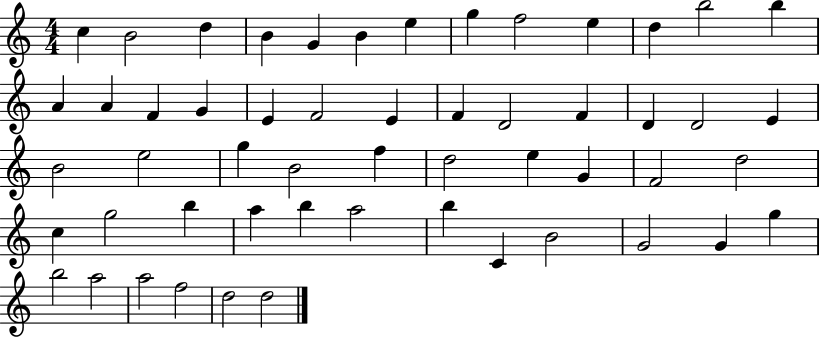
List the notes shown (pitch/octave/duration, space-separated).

C5/q B4/h D5/q B4/q G4/q B4/q E5/q G5/q F5/h E5/q D5/q B5/h B5/q A4/q A4/q F4/q G4/q E4/q F4/h E4/q F4/q D4/h F4/q D4/q D4/h E4/q B4/h E5/h G5/q B4/h F5/q D5/h E5/q G4/q F4/h D5/h C5/q G5/h B5/q A5/q B5/q A5/h B5/q C4/q B4/h G4/h G4/q G5/q B5/h A5/h A5/h F5/h D5/h D5/h